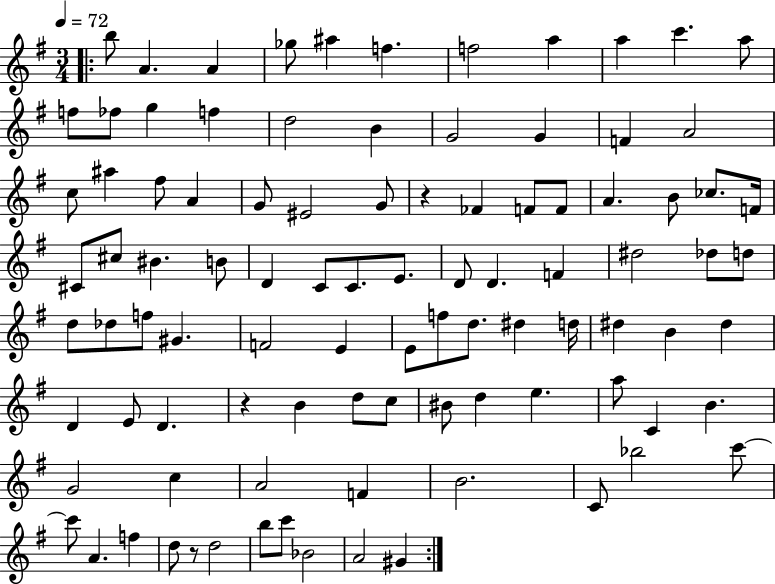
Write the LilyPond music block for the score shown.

{
  \clef treble
  \numericTimeSignature
  \time 3/4
  \key g \major
  \tempo 4 = 72
  \repeat volta 2 { \bar ".|:" b''8 a'4. a'4 | ges''8 ais''4 f''4. | f''2 a''4 | a''4 c'''4. a''8 | \break f''8 fes''8 g''4 f''4 | d''2 b'4 | g'2 g'4 | f'4 a'2 | \break c''8 ais''4 fis''8 a'4 | g'8 eis'2 g'8 | r4 fes'4 f'8 f'8 | a'4. b'8 ces''8. f'16 | \break cis'8 cis''8 bis'4. b'8 | d'4 c'8 c'8. e'8. | d'8 d'4. f'4 | dis''2 des''8 d''8 | \break d''8 des''8 f''8 gis'4. | f'2 e'4 | e'8 f''8 d''8. dis''4 d''16 | dis''4 b'4 dis''4 | \break d'4 e'8 d'4. | r4 b'4 d''8 c''8 | bis'8 d''4 e''4. | a''8 c'4 b'4. | \break g'2 c''4 | a'2 f'4 | b'2. | c'8 bes''2 c'''8~ | \break c'''8 a'4. f''4 | d''8 r8 d''2 | b''8 c'''8 bes'2 | a'2 gis'4 | \break }
}